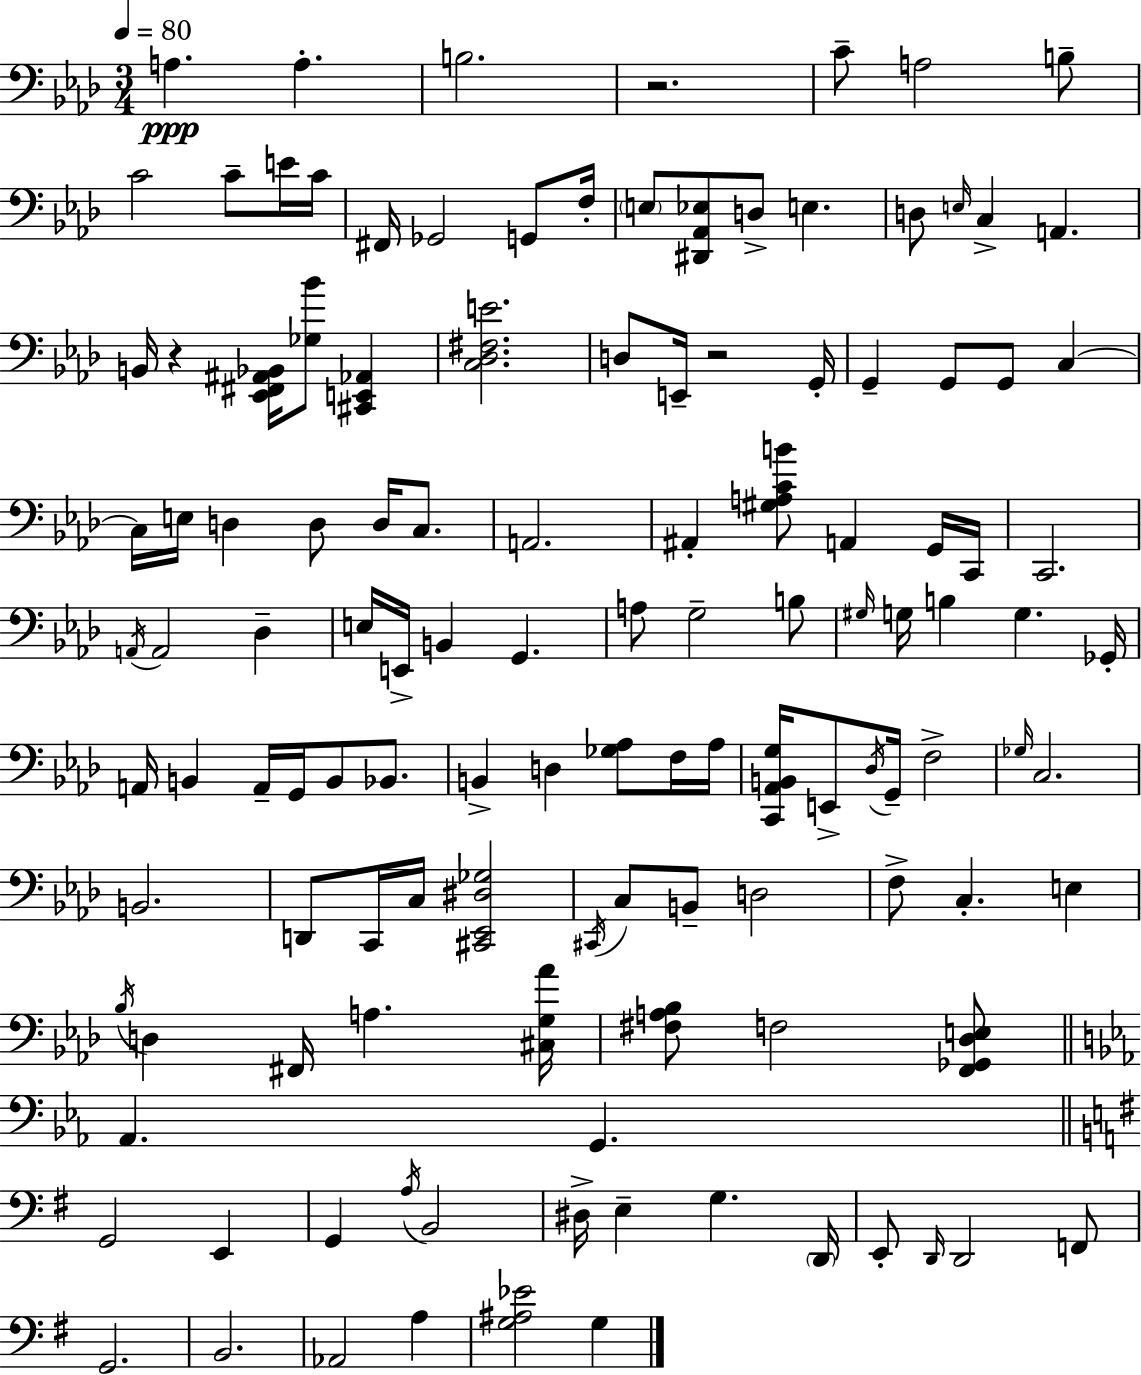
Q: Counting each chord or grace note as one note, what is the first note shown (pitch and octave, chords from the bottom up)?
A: A3